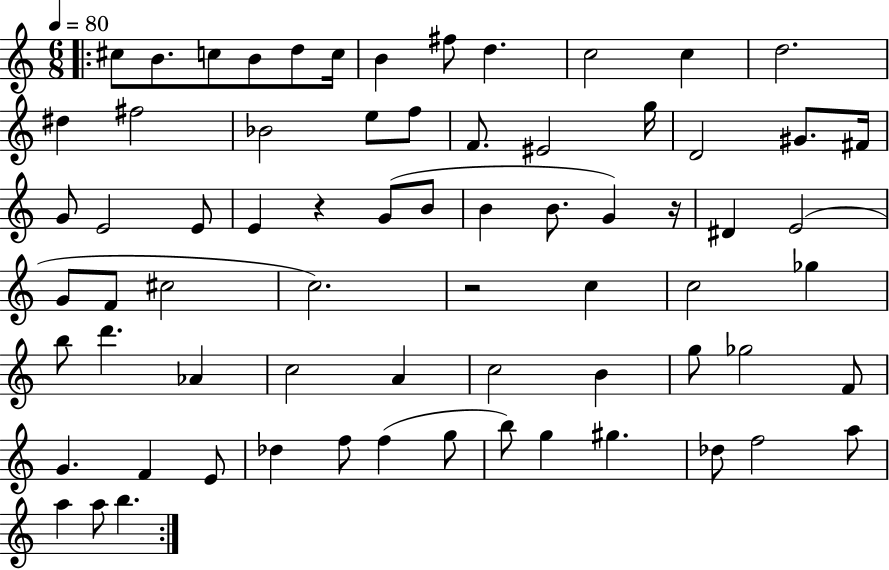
C#5/e B4/e. C5/e B4/e D5/e C5/s B4/q F#5/e D5/q. C5/h C5/q D5/h. D#5/q F#5/h Bb4/h E5/e F5/e F4/e. E#4/h G5/s D4/h G#4/e. F#4/s G4/e E4/h E4/e E4/q R/q G4/e B4/e B4/q B4/e. G4/q R/s D#4/q E4/h G4/e F4/e C#5/h C5/h. R/h C5/q C5/h Gb5/q B5/e D6/q. Ab4/q C5/h A4/q C5/h B4/q G5/e Gb5/h F4/e G4/q. F4/q E4/e Db5/q F5/e F5/q G5/e B5/e G5/q G#5/q. Db5/e F5/h A5/e A5/q A5/e B5/q.